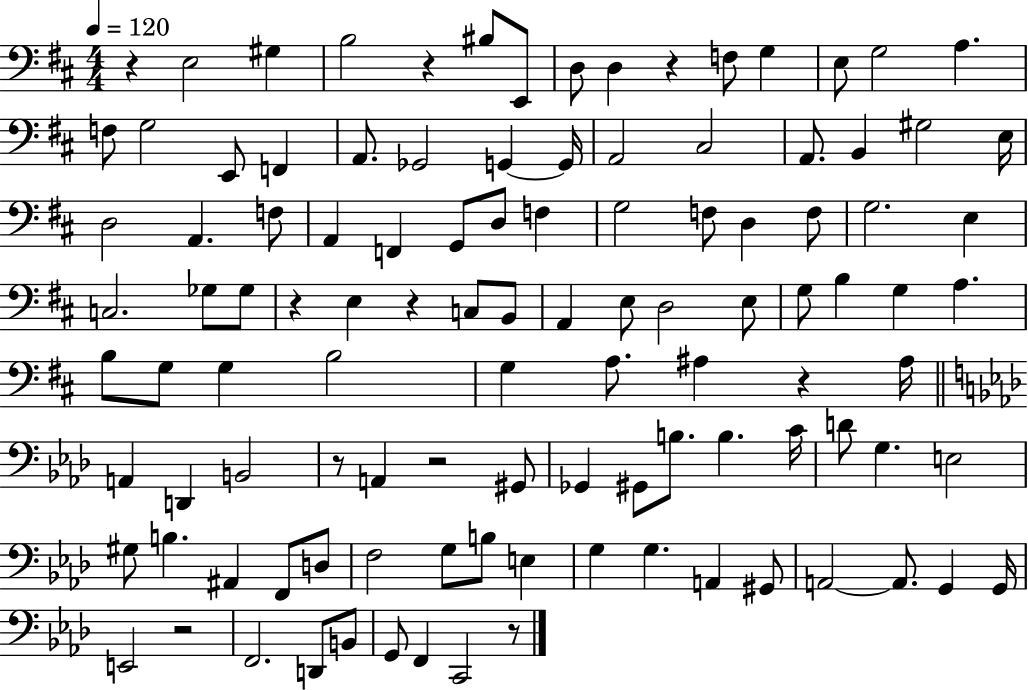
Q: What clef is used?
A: bass